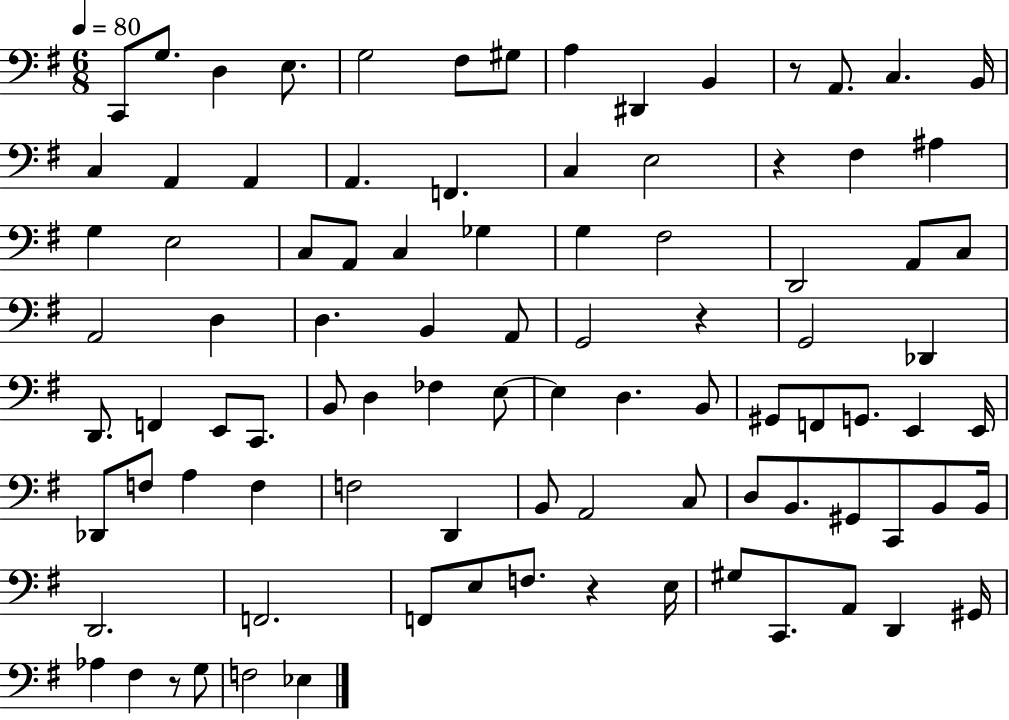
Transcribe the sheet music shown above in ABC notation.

X:1
T:
M:6/8
L:1/8
Q:1/4=80
K:G clef=bass
C,, G,3/2 D,2 E,3/2 | G,4 F, ^G, | A,2 ^D,,2 B,,2 | z A,,3/2 C,3 B,,/2 |
C,2 A,,2 A,,2 | A,,3 =F,,3 | C,2 E,4 | z2 F,2 ^A,2 |
G,2 E,4 | C, A,, C,2 _G,2 | G,2 F,4 | D,,4 A,, C, |
A,,4 D,2 | D,3 B,,2 A,, | G,,4 z2 | G,,4 _D,,2 |
D,,3/2 =F,,2 E,, C,,3/2 | B,, D,2 _F,2 E,- | E,2 D,3 B,, | ^G,, =F,, =G,,3/2 E,,2 E,,/2 |
_D,, =F, A,2 =F,2 | =F,4 D,,2 | B,, A,,4 C, | D, B,,3/2 ^G,, C,, B,, B,,/2 |
D,,6 | =F,,6 | =F,, E, =F,3/2 z2 E,/2 | ^G, C,,3/2 A,, D,,2 ^G,,/2 |
_A,2 F,2 z G, | =F,4 _E,2 |]